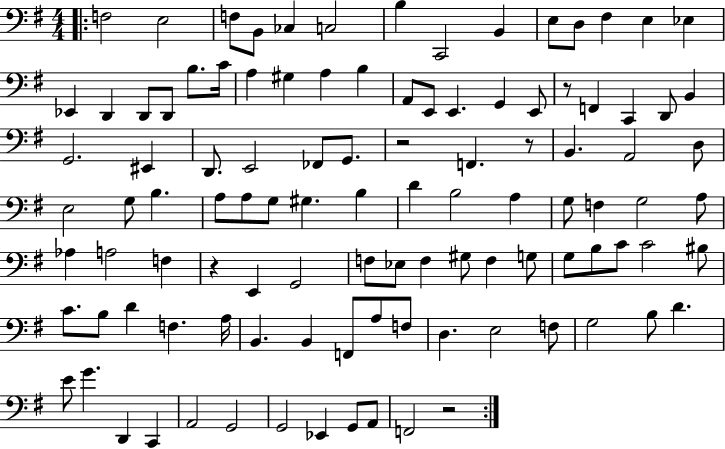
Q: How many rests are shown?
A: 5